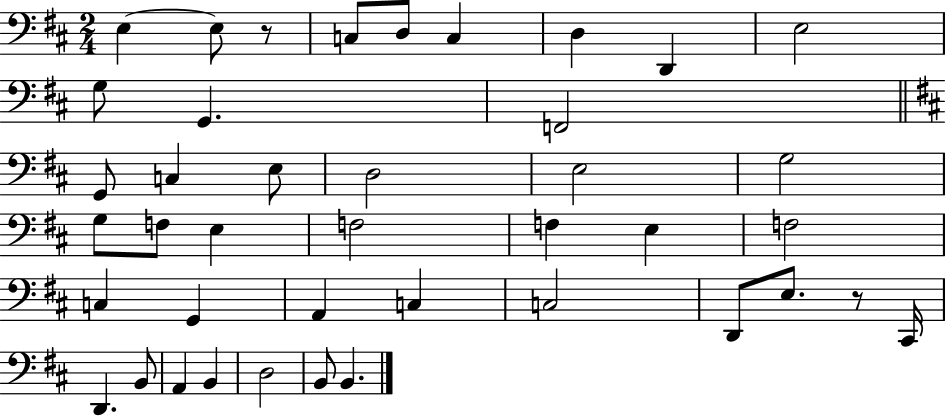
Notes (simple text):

E3/q E3/e R/e C3/e D3/e C3/q D3/q D2/q E3/h G3/e G2/q. F2/h G2/e C3/q E3/e D3/h E3/h G3/h G3/e F3/e E3/q F3/h F3/q E3/q F3/h C3/q G2/q A2/q C3/q C3/h D2/e E3/e. R/e C#2/s D2/q. B2/e A2/q B2/q D3/h B2/e B2/q.